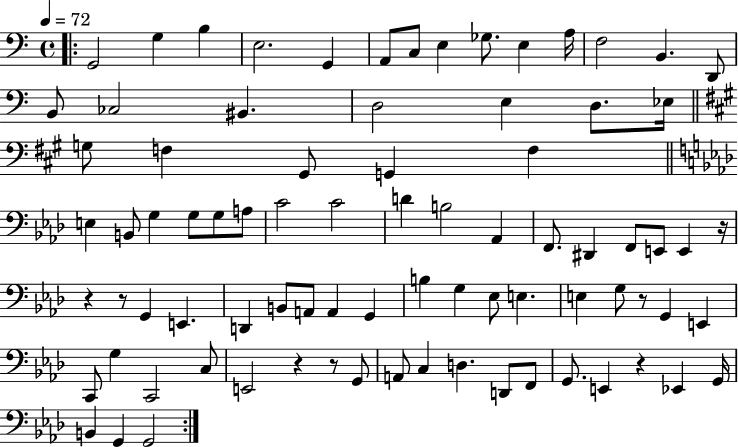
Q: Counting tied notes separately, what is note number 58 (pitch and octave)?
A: C2